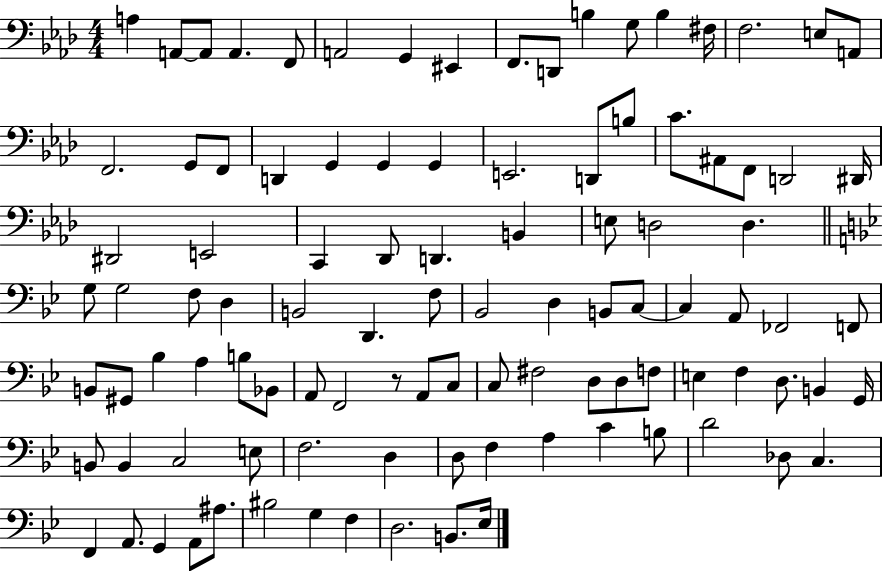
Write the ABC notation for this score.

X:1
T:
M:4/4
L:1/8
K:Ab clef=bass
=A,2 =A,,- =A,, =A,,3 F,, | =A,,4 G,,2 ^E,,2 | F,,3/2 =D,, =B,2 G, =B,2 ^F,/2 | F,6 =E, =A,, |
F,,6 G,, F,, | =D,,2 G,,2 G,,2 G,,2 | =E,,6 =D,, =B, | C3/2 ^A,, F,, =D,,4 ^D,,/2 |
^D,,4 =E,,4 | C,,2 D,, =D,,3 =B,,2 | =E, =D,4 =D,3 ||
K:Bb clef=bass
G, G,4 F, D,2 | =B,,4 D,,3 F, | B,,4 D,2 =B,, C,- | C,2 A,, _F,,4 =F,, |
=B,, ^G,, _B,2 A,2 =B, _B,, | A,, F,,4 z A,, C, | C, ^F,4 D, D, =F, | =E,2 F,2 D,3/2 =B,,2 G,,/2 |
=B,, =B,,2 C,4 =E, | F,6 D,2 | D, F,2 A,2 C2 =B, | D4 _D, C,3 |
F,,2 A,,3/2 G,,2 A,, ^A,3/2 | ^B,4 G,2 F,2 | D,6 =B,,3/2 E,/2 |]